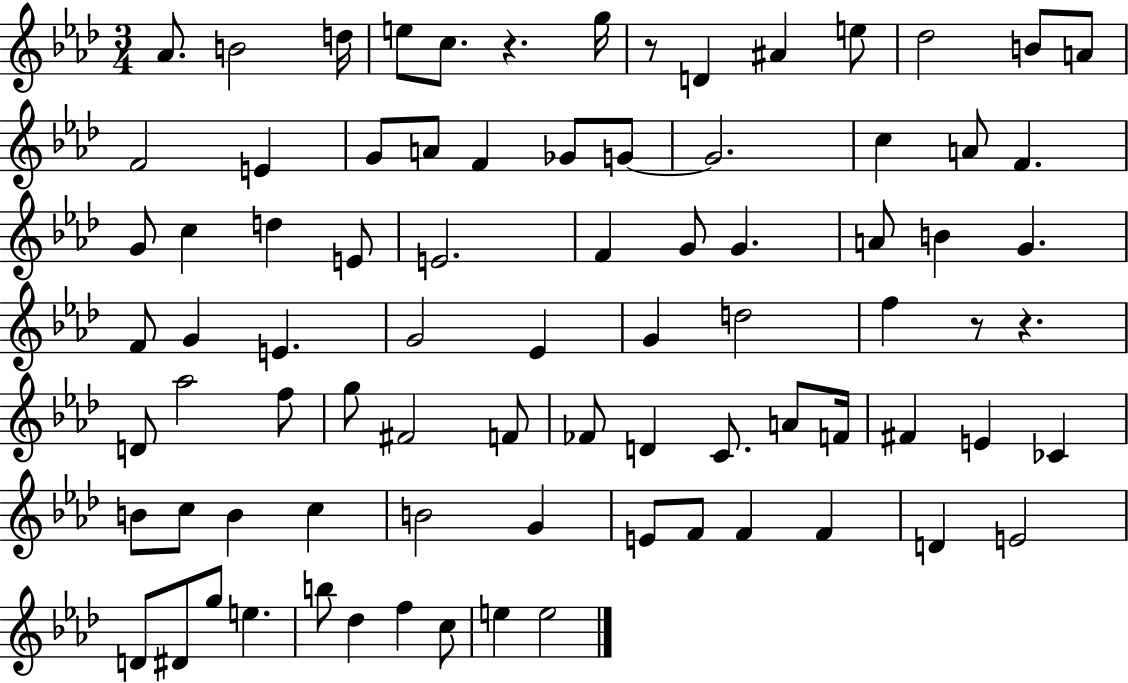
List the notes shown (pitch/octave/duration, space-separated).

Ab4/e. B4/h D5/s E5/e C5/e. R/q. G5/s R/e D4/q A#4/q E5/e Db5/h B4/e A4/e F4/h E4/q G4/e A4/e F4/q Gb4/e G4/e G4/h. C5/q A4/e F4/q. G4/e C5/q D5/q E4/e E4/h. F4/q G4/e G4/q. A4/e B4/q G4/q. F4/e G4/q E4/q. G4/h Eb4/q G4/q D5/h F5/q R/e R/q. D4/e Ab5/h F5/e G5/e F#4/h F4/e Fb4/e D4/q C4/e. A4/e F4/s F#4/q E4/q Cb4/q B4/e C5/e B4/q C5/q B4/h G4/q E4/e F4/e F4/q F4/q D4/q E4/h D4/e D#4/e G5/e E5/q. B5/e Db5/q F5/q C5/e E5/q E5/h